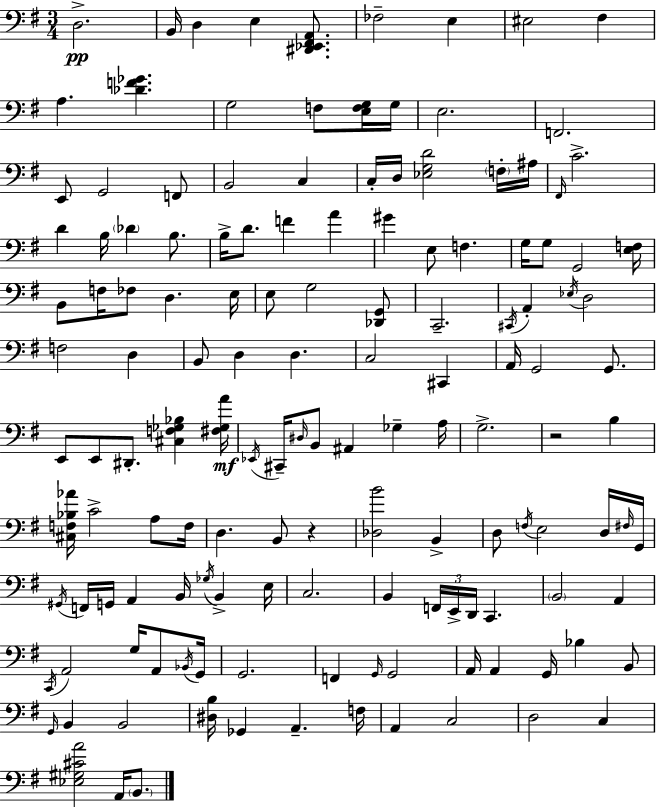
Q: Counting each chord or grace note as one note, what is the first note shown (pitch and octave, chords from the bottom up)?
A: D3